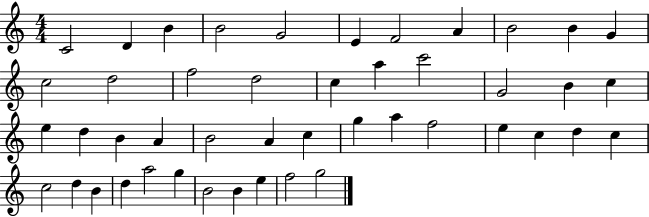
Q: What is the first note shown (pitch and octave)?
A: C4